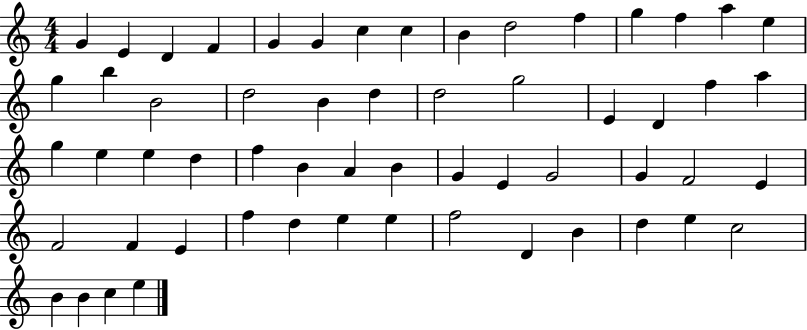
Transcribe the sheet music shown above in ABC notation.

X:1
T:
M:4/4
L:1/8
K:C
G2 E2 D2 F2 | G2 G2 c2 c2 | B2 d4 f2 | g2 f2 a2 e2 |
g2 b2 B4 | d4 B2 d2 | d4 g4 | E2 D2 f2 a2 |
g2 e2 e2 d2 | f2 B2 A2 B2 | G2 E2 G4 | G2 F4 E2 |
F4 F2 E2 | f2 d2 e2 e2 | f4 D2 B2 | d2 e2 c4 |
B2 B2 c2 e2 |]